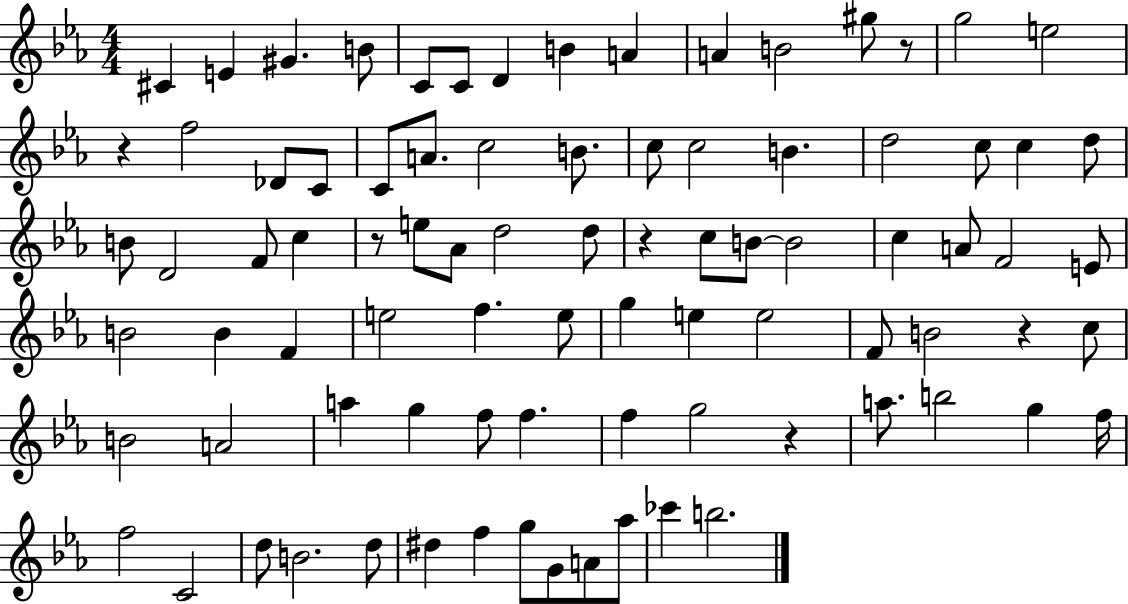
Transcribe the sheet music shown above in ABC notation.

X:1
T:
M:4/4
L:1/8
K:Eb
^C2 =E2 ^G3 =B | C C D2 =B2 =A2 | =A2 =B4 ^g z | g4 =e4 |
z2 f4 _D C | C =A3/2 c4 =B3/2 | c c4 =B3 | d4 c c2 d |
=B D4 F c2 | z =e A d4 d | z2 c =B- =B4 | c2 =A F4 =E |
=B4 =B2 F2 | =e4 f3 =e | g2 =e2 =e4 | F =B4 z2 c |
=B4 =A4 | =a2 g2 f f3 | f2 g4 z2 | =a3/2 =b4 g2 f/2 |
f4 C4 | d =B6 d | ^d2 f2 g G =A _a | _c'2 =b6 |]